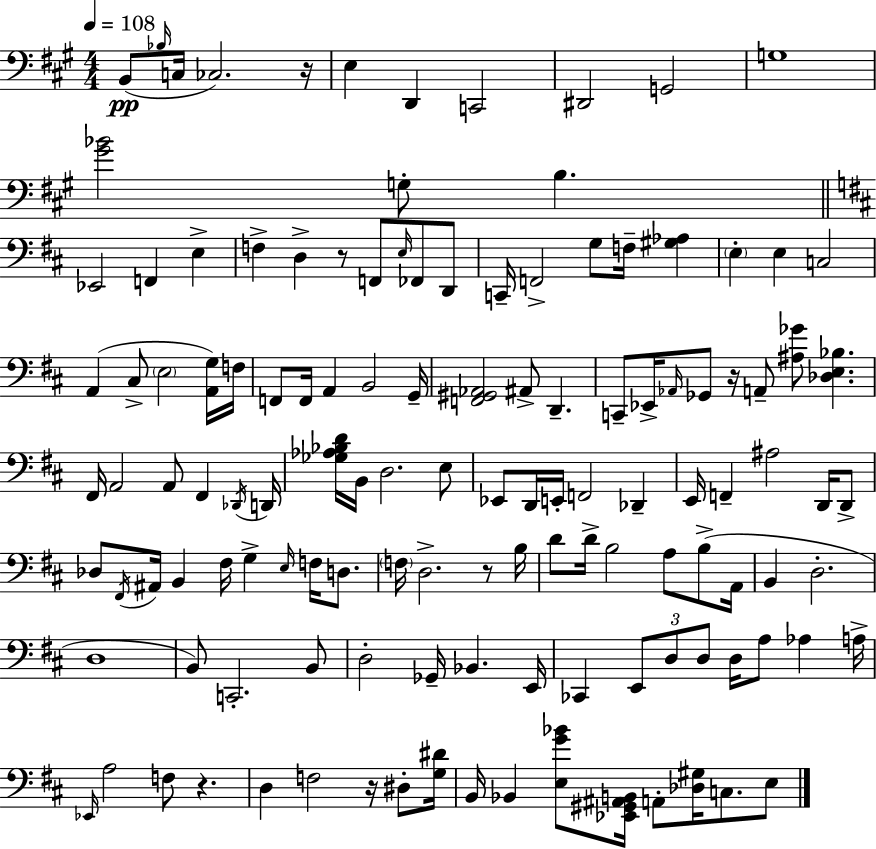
B2/e {Bb3/s} C3/s Cb3/h. R/s E3/q D2/q C2/h D#2/h G2/h G3/w [G#4,Bb4]/h G3/e B3/q. Eb2/h F2/q E3/q F3/q D3/q R/e F2/e {E3/s} Fb2/e D2/e C2/s F2/h G3/e F3/s [G#3,Ab3]/q E3/q E3/q C3/h A2/q C#3/e E3/h [A2,G3]/s F3/s F2/e F2/s A2/q B2/h G2/s [F2,G#2,Ab2]/h A#2/e D2/q. C2/e Eb2/s {Ab2/s} Gb2/e R/s A2/e [A#3,Gb4]/e [Db3,E3,Bb3]/q. F#2/s A2/h A2/e F#2/q {Db2/s} D2/s [Gb3,Ab3,Bb3,D4]/s B2/s D3/h. E3/e Eb2/e D2/s E2/s F2/h Db2/q E2/s F2/q A#3/h D2/s D2/e Db3/e {F#2/s} A#2/s B2/q F#3/s G3/q {E3/s} F3/s D3/e. F3/s D3/h. R/e B3/s D4/e D4/s B3/h A3/e B3/e A2/s B2/q D3/h. D3/w B2/e C2/h. B2/e D3/h Gb2/s Bb2/q. E2/s Cb2/q 3(E2/e D3/e D3/e) D3/s A3/e Ab3/q A3/s {Eb2/s} A3/h F3/e R/q. D3/q F3/h R/s D#3/e [G3,D#4]/s B2/s Bb2/q [E3,G4,Bb4]/e [Eb2,G#2,A#2,B2]/s A2/e [Db3,G#3]/s C3/e. E3/e